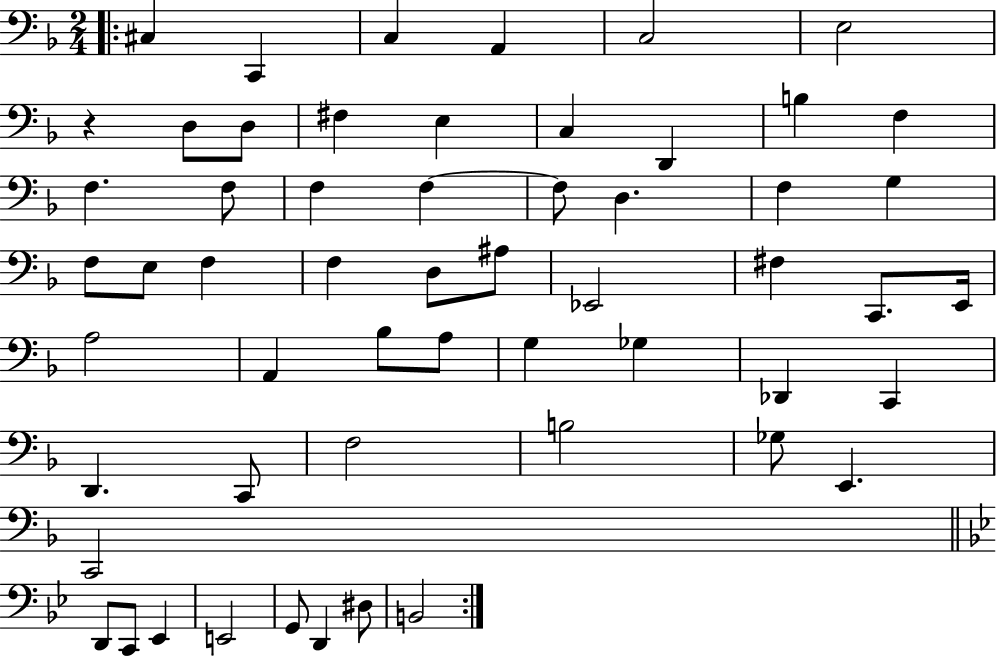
C#3/q C2/q C3/q A2/q C3/h E3/h R/q D3/e D3/e F#3/q E3/q C3/q D2/q B3/q F3/q F3/q. F3/e F3/q F3/q F3/e D3/q. F3/q G3/q F3/e E3/e F3/q F3/q D3/e A#3/e Eb2/h F#3/q C2/e. E2/s A3/h A2/q Bb3/e A3/e G3/q Gb3/q Db2/q C2/q D2/q. C2/e F3/h B3/h Gb3/e E2/q. C2/h D2/e C2/e Eb2/q E2/h G2/e D2/q D#3/e B2/h